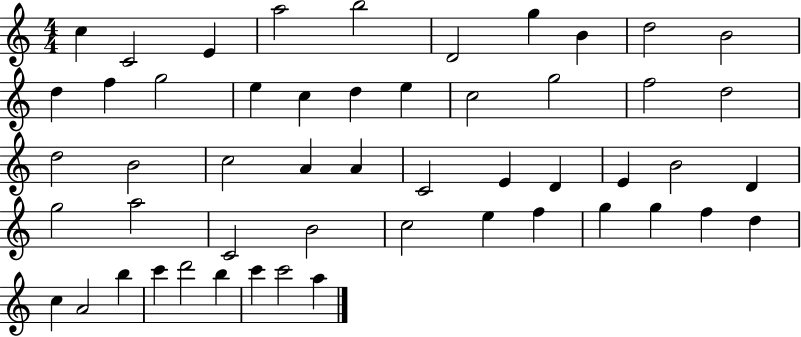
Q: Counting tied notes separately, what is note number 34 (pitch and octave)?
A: A5